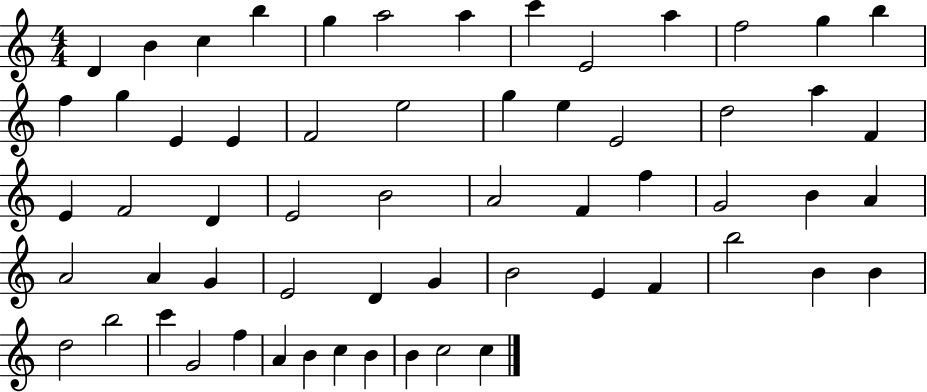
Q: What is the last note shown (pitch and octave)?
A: C5